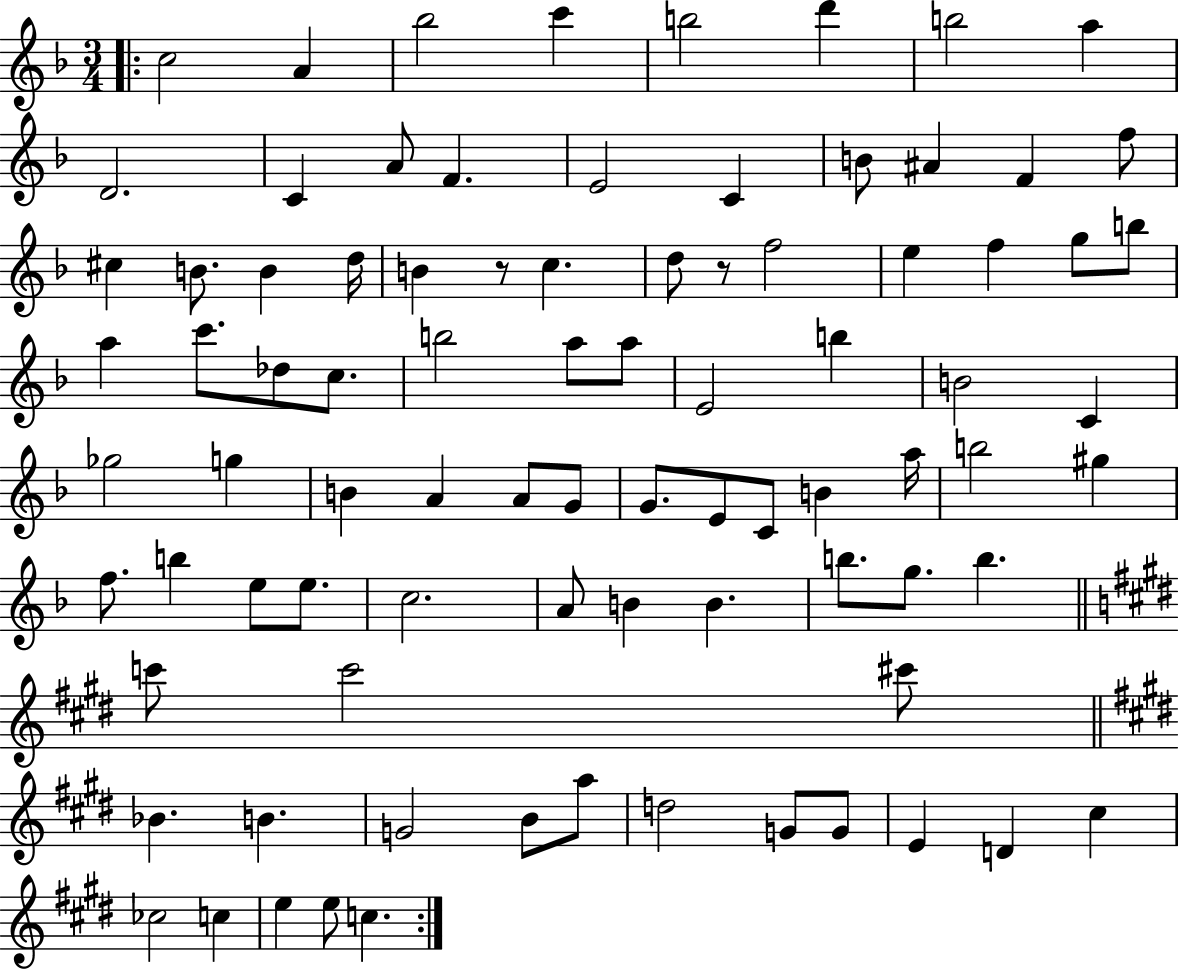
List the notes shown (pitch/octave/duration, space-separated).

C5/h A4/q Bb5/h C6/q B5/h D6/q B5/h A5/q D4/h. C4/q A4/e F4/q. E4/h C4/q B4/e A#4/q F4/q F5/e C#5/q B4/e. B4/q D5/s B4/q R/e C5/q. D5/e R/e F5/h E5/q F5/q G5/e B5/e A5/q C6/e. Db5/e C5/e. B5/h A5/e A5/e E4/h B5/q B4/h C4/q Gb5/h G5/q B4/q A4/q A4/e G4/e G4/e. E4/e C4/e B4/q A5/s B5/h G#5/q F5/e. B5/q E5/e E5/e. C5/h. A4/e B4/q B4/q. B5/e. G5/e. B5/q. C6/e C6/h C#6/e Bb4/q. B4/q. G4/h B4/e A5/e D5/h G4/e G4/e E4/q D4/q C#5/q Cb5/h C5/q E5/q E5/e C5/q.